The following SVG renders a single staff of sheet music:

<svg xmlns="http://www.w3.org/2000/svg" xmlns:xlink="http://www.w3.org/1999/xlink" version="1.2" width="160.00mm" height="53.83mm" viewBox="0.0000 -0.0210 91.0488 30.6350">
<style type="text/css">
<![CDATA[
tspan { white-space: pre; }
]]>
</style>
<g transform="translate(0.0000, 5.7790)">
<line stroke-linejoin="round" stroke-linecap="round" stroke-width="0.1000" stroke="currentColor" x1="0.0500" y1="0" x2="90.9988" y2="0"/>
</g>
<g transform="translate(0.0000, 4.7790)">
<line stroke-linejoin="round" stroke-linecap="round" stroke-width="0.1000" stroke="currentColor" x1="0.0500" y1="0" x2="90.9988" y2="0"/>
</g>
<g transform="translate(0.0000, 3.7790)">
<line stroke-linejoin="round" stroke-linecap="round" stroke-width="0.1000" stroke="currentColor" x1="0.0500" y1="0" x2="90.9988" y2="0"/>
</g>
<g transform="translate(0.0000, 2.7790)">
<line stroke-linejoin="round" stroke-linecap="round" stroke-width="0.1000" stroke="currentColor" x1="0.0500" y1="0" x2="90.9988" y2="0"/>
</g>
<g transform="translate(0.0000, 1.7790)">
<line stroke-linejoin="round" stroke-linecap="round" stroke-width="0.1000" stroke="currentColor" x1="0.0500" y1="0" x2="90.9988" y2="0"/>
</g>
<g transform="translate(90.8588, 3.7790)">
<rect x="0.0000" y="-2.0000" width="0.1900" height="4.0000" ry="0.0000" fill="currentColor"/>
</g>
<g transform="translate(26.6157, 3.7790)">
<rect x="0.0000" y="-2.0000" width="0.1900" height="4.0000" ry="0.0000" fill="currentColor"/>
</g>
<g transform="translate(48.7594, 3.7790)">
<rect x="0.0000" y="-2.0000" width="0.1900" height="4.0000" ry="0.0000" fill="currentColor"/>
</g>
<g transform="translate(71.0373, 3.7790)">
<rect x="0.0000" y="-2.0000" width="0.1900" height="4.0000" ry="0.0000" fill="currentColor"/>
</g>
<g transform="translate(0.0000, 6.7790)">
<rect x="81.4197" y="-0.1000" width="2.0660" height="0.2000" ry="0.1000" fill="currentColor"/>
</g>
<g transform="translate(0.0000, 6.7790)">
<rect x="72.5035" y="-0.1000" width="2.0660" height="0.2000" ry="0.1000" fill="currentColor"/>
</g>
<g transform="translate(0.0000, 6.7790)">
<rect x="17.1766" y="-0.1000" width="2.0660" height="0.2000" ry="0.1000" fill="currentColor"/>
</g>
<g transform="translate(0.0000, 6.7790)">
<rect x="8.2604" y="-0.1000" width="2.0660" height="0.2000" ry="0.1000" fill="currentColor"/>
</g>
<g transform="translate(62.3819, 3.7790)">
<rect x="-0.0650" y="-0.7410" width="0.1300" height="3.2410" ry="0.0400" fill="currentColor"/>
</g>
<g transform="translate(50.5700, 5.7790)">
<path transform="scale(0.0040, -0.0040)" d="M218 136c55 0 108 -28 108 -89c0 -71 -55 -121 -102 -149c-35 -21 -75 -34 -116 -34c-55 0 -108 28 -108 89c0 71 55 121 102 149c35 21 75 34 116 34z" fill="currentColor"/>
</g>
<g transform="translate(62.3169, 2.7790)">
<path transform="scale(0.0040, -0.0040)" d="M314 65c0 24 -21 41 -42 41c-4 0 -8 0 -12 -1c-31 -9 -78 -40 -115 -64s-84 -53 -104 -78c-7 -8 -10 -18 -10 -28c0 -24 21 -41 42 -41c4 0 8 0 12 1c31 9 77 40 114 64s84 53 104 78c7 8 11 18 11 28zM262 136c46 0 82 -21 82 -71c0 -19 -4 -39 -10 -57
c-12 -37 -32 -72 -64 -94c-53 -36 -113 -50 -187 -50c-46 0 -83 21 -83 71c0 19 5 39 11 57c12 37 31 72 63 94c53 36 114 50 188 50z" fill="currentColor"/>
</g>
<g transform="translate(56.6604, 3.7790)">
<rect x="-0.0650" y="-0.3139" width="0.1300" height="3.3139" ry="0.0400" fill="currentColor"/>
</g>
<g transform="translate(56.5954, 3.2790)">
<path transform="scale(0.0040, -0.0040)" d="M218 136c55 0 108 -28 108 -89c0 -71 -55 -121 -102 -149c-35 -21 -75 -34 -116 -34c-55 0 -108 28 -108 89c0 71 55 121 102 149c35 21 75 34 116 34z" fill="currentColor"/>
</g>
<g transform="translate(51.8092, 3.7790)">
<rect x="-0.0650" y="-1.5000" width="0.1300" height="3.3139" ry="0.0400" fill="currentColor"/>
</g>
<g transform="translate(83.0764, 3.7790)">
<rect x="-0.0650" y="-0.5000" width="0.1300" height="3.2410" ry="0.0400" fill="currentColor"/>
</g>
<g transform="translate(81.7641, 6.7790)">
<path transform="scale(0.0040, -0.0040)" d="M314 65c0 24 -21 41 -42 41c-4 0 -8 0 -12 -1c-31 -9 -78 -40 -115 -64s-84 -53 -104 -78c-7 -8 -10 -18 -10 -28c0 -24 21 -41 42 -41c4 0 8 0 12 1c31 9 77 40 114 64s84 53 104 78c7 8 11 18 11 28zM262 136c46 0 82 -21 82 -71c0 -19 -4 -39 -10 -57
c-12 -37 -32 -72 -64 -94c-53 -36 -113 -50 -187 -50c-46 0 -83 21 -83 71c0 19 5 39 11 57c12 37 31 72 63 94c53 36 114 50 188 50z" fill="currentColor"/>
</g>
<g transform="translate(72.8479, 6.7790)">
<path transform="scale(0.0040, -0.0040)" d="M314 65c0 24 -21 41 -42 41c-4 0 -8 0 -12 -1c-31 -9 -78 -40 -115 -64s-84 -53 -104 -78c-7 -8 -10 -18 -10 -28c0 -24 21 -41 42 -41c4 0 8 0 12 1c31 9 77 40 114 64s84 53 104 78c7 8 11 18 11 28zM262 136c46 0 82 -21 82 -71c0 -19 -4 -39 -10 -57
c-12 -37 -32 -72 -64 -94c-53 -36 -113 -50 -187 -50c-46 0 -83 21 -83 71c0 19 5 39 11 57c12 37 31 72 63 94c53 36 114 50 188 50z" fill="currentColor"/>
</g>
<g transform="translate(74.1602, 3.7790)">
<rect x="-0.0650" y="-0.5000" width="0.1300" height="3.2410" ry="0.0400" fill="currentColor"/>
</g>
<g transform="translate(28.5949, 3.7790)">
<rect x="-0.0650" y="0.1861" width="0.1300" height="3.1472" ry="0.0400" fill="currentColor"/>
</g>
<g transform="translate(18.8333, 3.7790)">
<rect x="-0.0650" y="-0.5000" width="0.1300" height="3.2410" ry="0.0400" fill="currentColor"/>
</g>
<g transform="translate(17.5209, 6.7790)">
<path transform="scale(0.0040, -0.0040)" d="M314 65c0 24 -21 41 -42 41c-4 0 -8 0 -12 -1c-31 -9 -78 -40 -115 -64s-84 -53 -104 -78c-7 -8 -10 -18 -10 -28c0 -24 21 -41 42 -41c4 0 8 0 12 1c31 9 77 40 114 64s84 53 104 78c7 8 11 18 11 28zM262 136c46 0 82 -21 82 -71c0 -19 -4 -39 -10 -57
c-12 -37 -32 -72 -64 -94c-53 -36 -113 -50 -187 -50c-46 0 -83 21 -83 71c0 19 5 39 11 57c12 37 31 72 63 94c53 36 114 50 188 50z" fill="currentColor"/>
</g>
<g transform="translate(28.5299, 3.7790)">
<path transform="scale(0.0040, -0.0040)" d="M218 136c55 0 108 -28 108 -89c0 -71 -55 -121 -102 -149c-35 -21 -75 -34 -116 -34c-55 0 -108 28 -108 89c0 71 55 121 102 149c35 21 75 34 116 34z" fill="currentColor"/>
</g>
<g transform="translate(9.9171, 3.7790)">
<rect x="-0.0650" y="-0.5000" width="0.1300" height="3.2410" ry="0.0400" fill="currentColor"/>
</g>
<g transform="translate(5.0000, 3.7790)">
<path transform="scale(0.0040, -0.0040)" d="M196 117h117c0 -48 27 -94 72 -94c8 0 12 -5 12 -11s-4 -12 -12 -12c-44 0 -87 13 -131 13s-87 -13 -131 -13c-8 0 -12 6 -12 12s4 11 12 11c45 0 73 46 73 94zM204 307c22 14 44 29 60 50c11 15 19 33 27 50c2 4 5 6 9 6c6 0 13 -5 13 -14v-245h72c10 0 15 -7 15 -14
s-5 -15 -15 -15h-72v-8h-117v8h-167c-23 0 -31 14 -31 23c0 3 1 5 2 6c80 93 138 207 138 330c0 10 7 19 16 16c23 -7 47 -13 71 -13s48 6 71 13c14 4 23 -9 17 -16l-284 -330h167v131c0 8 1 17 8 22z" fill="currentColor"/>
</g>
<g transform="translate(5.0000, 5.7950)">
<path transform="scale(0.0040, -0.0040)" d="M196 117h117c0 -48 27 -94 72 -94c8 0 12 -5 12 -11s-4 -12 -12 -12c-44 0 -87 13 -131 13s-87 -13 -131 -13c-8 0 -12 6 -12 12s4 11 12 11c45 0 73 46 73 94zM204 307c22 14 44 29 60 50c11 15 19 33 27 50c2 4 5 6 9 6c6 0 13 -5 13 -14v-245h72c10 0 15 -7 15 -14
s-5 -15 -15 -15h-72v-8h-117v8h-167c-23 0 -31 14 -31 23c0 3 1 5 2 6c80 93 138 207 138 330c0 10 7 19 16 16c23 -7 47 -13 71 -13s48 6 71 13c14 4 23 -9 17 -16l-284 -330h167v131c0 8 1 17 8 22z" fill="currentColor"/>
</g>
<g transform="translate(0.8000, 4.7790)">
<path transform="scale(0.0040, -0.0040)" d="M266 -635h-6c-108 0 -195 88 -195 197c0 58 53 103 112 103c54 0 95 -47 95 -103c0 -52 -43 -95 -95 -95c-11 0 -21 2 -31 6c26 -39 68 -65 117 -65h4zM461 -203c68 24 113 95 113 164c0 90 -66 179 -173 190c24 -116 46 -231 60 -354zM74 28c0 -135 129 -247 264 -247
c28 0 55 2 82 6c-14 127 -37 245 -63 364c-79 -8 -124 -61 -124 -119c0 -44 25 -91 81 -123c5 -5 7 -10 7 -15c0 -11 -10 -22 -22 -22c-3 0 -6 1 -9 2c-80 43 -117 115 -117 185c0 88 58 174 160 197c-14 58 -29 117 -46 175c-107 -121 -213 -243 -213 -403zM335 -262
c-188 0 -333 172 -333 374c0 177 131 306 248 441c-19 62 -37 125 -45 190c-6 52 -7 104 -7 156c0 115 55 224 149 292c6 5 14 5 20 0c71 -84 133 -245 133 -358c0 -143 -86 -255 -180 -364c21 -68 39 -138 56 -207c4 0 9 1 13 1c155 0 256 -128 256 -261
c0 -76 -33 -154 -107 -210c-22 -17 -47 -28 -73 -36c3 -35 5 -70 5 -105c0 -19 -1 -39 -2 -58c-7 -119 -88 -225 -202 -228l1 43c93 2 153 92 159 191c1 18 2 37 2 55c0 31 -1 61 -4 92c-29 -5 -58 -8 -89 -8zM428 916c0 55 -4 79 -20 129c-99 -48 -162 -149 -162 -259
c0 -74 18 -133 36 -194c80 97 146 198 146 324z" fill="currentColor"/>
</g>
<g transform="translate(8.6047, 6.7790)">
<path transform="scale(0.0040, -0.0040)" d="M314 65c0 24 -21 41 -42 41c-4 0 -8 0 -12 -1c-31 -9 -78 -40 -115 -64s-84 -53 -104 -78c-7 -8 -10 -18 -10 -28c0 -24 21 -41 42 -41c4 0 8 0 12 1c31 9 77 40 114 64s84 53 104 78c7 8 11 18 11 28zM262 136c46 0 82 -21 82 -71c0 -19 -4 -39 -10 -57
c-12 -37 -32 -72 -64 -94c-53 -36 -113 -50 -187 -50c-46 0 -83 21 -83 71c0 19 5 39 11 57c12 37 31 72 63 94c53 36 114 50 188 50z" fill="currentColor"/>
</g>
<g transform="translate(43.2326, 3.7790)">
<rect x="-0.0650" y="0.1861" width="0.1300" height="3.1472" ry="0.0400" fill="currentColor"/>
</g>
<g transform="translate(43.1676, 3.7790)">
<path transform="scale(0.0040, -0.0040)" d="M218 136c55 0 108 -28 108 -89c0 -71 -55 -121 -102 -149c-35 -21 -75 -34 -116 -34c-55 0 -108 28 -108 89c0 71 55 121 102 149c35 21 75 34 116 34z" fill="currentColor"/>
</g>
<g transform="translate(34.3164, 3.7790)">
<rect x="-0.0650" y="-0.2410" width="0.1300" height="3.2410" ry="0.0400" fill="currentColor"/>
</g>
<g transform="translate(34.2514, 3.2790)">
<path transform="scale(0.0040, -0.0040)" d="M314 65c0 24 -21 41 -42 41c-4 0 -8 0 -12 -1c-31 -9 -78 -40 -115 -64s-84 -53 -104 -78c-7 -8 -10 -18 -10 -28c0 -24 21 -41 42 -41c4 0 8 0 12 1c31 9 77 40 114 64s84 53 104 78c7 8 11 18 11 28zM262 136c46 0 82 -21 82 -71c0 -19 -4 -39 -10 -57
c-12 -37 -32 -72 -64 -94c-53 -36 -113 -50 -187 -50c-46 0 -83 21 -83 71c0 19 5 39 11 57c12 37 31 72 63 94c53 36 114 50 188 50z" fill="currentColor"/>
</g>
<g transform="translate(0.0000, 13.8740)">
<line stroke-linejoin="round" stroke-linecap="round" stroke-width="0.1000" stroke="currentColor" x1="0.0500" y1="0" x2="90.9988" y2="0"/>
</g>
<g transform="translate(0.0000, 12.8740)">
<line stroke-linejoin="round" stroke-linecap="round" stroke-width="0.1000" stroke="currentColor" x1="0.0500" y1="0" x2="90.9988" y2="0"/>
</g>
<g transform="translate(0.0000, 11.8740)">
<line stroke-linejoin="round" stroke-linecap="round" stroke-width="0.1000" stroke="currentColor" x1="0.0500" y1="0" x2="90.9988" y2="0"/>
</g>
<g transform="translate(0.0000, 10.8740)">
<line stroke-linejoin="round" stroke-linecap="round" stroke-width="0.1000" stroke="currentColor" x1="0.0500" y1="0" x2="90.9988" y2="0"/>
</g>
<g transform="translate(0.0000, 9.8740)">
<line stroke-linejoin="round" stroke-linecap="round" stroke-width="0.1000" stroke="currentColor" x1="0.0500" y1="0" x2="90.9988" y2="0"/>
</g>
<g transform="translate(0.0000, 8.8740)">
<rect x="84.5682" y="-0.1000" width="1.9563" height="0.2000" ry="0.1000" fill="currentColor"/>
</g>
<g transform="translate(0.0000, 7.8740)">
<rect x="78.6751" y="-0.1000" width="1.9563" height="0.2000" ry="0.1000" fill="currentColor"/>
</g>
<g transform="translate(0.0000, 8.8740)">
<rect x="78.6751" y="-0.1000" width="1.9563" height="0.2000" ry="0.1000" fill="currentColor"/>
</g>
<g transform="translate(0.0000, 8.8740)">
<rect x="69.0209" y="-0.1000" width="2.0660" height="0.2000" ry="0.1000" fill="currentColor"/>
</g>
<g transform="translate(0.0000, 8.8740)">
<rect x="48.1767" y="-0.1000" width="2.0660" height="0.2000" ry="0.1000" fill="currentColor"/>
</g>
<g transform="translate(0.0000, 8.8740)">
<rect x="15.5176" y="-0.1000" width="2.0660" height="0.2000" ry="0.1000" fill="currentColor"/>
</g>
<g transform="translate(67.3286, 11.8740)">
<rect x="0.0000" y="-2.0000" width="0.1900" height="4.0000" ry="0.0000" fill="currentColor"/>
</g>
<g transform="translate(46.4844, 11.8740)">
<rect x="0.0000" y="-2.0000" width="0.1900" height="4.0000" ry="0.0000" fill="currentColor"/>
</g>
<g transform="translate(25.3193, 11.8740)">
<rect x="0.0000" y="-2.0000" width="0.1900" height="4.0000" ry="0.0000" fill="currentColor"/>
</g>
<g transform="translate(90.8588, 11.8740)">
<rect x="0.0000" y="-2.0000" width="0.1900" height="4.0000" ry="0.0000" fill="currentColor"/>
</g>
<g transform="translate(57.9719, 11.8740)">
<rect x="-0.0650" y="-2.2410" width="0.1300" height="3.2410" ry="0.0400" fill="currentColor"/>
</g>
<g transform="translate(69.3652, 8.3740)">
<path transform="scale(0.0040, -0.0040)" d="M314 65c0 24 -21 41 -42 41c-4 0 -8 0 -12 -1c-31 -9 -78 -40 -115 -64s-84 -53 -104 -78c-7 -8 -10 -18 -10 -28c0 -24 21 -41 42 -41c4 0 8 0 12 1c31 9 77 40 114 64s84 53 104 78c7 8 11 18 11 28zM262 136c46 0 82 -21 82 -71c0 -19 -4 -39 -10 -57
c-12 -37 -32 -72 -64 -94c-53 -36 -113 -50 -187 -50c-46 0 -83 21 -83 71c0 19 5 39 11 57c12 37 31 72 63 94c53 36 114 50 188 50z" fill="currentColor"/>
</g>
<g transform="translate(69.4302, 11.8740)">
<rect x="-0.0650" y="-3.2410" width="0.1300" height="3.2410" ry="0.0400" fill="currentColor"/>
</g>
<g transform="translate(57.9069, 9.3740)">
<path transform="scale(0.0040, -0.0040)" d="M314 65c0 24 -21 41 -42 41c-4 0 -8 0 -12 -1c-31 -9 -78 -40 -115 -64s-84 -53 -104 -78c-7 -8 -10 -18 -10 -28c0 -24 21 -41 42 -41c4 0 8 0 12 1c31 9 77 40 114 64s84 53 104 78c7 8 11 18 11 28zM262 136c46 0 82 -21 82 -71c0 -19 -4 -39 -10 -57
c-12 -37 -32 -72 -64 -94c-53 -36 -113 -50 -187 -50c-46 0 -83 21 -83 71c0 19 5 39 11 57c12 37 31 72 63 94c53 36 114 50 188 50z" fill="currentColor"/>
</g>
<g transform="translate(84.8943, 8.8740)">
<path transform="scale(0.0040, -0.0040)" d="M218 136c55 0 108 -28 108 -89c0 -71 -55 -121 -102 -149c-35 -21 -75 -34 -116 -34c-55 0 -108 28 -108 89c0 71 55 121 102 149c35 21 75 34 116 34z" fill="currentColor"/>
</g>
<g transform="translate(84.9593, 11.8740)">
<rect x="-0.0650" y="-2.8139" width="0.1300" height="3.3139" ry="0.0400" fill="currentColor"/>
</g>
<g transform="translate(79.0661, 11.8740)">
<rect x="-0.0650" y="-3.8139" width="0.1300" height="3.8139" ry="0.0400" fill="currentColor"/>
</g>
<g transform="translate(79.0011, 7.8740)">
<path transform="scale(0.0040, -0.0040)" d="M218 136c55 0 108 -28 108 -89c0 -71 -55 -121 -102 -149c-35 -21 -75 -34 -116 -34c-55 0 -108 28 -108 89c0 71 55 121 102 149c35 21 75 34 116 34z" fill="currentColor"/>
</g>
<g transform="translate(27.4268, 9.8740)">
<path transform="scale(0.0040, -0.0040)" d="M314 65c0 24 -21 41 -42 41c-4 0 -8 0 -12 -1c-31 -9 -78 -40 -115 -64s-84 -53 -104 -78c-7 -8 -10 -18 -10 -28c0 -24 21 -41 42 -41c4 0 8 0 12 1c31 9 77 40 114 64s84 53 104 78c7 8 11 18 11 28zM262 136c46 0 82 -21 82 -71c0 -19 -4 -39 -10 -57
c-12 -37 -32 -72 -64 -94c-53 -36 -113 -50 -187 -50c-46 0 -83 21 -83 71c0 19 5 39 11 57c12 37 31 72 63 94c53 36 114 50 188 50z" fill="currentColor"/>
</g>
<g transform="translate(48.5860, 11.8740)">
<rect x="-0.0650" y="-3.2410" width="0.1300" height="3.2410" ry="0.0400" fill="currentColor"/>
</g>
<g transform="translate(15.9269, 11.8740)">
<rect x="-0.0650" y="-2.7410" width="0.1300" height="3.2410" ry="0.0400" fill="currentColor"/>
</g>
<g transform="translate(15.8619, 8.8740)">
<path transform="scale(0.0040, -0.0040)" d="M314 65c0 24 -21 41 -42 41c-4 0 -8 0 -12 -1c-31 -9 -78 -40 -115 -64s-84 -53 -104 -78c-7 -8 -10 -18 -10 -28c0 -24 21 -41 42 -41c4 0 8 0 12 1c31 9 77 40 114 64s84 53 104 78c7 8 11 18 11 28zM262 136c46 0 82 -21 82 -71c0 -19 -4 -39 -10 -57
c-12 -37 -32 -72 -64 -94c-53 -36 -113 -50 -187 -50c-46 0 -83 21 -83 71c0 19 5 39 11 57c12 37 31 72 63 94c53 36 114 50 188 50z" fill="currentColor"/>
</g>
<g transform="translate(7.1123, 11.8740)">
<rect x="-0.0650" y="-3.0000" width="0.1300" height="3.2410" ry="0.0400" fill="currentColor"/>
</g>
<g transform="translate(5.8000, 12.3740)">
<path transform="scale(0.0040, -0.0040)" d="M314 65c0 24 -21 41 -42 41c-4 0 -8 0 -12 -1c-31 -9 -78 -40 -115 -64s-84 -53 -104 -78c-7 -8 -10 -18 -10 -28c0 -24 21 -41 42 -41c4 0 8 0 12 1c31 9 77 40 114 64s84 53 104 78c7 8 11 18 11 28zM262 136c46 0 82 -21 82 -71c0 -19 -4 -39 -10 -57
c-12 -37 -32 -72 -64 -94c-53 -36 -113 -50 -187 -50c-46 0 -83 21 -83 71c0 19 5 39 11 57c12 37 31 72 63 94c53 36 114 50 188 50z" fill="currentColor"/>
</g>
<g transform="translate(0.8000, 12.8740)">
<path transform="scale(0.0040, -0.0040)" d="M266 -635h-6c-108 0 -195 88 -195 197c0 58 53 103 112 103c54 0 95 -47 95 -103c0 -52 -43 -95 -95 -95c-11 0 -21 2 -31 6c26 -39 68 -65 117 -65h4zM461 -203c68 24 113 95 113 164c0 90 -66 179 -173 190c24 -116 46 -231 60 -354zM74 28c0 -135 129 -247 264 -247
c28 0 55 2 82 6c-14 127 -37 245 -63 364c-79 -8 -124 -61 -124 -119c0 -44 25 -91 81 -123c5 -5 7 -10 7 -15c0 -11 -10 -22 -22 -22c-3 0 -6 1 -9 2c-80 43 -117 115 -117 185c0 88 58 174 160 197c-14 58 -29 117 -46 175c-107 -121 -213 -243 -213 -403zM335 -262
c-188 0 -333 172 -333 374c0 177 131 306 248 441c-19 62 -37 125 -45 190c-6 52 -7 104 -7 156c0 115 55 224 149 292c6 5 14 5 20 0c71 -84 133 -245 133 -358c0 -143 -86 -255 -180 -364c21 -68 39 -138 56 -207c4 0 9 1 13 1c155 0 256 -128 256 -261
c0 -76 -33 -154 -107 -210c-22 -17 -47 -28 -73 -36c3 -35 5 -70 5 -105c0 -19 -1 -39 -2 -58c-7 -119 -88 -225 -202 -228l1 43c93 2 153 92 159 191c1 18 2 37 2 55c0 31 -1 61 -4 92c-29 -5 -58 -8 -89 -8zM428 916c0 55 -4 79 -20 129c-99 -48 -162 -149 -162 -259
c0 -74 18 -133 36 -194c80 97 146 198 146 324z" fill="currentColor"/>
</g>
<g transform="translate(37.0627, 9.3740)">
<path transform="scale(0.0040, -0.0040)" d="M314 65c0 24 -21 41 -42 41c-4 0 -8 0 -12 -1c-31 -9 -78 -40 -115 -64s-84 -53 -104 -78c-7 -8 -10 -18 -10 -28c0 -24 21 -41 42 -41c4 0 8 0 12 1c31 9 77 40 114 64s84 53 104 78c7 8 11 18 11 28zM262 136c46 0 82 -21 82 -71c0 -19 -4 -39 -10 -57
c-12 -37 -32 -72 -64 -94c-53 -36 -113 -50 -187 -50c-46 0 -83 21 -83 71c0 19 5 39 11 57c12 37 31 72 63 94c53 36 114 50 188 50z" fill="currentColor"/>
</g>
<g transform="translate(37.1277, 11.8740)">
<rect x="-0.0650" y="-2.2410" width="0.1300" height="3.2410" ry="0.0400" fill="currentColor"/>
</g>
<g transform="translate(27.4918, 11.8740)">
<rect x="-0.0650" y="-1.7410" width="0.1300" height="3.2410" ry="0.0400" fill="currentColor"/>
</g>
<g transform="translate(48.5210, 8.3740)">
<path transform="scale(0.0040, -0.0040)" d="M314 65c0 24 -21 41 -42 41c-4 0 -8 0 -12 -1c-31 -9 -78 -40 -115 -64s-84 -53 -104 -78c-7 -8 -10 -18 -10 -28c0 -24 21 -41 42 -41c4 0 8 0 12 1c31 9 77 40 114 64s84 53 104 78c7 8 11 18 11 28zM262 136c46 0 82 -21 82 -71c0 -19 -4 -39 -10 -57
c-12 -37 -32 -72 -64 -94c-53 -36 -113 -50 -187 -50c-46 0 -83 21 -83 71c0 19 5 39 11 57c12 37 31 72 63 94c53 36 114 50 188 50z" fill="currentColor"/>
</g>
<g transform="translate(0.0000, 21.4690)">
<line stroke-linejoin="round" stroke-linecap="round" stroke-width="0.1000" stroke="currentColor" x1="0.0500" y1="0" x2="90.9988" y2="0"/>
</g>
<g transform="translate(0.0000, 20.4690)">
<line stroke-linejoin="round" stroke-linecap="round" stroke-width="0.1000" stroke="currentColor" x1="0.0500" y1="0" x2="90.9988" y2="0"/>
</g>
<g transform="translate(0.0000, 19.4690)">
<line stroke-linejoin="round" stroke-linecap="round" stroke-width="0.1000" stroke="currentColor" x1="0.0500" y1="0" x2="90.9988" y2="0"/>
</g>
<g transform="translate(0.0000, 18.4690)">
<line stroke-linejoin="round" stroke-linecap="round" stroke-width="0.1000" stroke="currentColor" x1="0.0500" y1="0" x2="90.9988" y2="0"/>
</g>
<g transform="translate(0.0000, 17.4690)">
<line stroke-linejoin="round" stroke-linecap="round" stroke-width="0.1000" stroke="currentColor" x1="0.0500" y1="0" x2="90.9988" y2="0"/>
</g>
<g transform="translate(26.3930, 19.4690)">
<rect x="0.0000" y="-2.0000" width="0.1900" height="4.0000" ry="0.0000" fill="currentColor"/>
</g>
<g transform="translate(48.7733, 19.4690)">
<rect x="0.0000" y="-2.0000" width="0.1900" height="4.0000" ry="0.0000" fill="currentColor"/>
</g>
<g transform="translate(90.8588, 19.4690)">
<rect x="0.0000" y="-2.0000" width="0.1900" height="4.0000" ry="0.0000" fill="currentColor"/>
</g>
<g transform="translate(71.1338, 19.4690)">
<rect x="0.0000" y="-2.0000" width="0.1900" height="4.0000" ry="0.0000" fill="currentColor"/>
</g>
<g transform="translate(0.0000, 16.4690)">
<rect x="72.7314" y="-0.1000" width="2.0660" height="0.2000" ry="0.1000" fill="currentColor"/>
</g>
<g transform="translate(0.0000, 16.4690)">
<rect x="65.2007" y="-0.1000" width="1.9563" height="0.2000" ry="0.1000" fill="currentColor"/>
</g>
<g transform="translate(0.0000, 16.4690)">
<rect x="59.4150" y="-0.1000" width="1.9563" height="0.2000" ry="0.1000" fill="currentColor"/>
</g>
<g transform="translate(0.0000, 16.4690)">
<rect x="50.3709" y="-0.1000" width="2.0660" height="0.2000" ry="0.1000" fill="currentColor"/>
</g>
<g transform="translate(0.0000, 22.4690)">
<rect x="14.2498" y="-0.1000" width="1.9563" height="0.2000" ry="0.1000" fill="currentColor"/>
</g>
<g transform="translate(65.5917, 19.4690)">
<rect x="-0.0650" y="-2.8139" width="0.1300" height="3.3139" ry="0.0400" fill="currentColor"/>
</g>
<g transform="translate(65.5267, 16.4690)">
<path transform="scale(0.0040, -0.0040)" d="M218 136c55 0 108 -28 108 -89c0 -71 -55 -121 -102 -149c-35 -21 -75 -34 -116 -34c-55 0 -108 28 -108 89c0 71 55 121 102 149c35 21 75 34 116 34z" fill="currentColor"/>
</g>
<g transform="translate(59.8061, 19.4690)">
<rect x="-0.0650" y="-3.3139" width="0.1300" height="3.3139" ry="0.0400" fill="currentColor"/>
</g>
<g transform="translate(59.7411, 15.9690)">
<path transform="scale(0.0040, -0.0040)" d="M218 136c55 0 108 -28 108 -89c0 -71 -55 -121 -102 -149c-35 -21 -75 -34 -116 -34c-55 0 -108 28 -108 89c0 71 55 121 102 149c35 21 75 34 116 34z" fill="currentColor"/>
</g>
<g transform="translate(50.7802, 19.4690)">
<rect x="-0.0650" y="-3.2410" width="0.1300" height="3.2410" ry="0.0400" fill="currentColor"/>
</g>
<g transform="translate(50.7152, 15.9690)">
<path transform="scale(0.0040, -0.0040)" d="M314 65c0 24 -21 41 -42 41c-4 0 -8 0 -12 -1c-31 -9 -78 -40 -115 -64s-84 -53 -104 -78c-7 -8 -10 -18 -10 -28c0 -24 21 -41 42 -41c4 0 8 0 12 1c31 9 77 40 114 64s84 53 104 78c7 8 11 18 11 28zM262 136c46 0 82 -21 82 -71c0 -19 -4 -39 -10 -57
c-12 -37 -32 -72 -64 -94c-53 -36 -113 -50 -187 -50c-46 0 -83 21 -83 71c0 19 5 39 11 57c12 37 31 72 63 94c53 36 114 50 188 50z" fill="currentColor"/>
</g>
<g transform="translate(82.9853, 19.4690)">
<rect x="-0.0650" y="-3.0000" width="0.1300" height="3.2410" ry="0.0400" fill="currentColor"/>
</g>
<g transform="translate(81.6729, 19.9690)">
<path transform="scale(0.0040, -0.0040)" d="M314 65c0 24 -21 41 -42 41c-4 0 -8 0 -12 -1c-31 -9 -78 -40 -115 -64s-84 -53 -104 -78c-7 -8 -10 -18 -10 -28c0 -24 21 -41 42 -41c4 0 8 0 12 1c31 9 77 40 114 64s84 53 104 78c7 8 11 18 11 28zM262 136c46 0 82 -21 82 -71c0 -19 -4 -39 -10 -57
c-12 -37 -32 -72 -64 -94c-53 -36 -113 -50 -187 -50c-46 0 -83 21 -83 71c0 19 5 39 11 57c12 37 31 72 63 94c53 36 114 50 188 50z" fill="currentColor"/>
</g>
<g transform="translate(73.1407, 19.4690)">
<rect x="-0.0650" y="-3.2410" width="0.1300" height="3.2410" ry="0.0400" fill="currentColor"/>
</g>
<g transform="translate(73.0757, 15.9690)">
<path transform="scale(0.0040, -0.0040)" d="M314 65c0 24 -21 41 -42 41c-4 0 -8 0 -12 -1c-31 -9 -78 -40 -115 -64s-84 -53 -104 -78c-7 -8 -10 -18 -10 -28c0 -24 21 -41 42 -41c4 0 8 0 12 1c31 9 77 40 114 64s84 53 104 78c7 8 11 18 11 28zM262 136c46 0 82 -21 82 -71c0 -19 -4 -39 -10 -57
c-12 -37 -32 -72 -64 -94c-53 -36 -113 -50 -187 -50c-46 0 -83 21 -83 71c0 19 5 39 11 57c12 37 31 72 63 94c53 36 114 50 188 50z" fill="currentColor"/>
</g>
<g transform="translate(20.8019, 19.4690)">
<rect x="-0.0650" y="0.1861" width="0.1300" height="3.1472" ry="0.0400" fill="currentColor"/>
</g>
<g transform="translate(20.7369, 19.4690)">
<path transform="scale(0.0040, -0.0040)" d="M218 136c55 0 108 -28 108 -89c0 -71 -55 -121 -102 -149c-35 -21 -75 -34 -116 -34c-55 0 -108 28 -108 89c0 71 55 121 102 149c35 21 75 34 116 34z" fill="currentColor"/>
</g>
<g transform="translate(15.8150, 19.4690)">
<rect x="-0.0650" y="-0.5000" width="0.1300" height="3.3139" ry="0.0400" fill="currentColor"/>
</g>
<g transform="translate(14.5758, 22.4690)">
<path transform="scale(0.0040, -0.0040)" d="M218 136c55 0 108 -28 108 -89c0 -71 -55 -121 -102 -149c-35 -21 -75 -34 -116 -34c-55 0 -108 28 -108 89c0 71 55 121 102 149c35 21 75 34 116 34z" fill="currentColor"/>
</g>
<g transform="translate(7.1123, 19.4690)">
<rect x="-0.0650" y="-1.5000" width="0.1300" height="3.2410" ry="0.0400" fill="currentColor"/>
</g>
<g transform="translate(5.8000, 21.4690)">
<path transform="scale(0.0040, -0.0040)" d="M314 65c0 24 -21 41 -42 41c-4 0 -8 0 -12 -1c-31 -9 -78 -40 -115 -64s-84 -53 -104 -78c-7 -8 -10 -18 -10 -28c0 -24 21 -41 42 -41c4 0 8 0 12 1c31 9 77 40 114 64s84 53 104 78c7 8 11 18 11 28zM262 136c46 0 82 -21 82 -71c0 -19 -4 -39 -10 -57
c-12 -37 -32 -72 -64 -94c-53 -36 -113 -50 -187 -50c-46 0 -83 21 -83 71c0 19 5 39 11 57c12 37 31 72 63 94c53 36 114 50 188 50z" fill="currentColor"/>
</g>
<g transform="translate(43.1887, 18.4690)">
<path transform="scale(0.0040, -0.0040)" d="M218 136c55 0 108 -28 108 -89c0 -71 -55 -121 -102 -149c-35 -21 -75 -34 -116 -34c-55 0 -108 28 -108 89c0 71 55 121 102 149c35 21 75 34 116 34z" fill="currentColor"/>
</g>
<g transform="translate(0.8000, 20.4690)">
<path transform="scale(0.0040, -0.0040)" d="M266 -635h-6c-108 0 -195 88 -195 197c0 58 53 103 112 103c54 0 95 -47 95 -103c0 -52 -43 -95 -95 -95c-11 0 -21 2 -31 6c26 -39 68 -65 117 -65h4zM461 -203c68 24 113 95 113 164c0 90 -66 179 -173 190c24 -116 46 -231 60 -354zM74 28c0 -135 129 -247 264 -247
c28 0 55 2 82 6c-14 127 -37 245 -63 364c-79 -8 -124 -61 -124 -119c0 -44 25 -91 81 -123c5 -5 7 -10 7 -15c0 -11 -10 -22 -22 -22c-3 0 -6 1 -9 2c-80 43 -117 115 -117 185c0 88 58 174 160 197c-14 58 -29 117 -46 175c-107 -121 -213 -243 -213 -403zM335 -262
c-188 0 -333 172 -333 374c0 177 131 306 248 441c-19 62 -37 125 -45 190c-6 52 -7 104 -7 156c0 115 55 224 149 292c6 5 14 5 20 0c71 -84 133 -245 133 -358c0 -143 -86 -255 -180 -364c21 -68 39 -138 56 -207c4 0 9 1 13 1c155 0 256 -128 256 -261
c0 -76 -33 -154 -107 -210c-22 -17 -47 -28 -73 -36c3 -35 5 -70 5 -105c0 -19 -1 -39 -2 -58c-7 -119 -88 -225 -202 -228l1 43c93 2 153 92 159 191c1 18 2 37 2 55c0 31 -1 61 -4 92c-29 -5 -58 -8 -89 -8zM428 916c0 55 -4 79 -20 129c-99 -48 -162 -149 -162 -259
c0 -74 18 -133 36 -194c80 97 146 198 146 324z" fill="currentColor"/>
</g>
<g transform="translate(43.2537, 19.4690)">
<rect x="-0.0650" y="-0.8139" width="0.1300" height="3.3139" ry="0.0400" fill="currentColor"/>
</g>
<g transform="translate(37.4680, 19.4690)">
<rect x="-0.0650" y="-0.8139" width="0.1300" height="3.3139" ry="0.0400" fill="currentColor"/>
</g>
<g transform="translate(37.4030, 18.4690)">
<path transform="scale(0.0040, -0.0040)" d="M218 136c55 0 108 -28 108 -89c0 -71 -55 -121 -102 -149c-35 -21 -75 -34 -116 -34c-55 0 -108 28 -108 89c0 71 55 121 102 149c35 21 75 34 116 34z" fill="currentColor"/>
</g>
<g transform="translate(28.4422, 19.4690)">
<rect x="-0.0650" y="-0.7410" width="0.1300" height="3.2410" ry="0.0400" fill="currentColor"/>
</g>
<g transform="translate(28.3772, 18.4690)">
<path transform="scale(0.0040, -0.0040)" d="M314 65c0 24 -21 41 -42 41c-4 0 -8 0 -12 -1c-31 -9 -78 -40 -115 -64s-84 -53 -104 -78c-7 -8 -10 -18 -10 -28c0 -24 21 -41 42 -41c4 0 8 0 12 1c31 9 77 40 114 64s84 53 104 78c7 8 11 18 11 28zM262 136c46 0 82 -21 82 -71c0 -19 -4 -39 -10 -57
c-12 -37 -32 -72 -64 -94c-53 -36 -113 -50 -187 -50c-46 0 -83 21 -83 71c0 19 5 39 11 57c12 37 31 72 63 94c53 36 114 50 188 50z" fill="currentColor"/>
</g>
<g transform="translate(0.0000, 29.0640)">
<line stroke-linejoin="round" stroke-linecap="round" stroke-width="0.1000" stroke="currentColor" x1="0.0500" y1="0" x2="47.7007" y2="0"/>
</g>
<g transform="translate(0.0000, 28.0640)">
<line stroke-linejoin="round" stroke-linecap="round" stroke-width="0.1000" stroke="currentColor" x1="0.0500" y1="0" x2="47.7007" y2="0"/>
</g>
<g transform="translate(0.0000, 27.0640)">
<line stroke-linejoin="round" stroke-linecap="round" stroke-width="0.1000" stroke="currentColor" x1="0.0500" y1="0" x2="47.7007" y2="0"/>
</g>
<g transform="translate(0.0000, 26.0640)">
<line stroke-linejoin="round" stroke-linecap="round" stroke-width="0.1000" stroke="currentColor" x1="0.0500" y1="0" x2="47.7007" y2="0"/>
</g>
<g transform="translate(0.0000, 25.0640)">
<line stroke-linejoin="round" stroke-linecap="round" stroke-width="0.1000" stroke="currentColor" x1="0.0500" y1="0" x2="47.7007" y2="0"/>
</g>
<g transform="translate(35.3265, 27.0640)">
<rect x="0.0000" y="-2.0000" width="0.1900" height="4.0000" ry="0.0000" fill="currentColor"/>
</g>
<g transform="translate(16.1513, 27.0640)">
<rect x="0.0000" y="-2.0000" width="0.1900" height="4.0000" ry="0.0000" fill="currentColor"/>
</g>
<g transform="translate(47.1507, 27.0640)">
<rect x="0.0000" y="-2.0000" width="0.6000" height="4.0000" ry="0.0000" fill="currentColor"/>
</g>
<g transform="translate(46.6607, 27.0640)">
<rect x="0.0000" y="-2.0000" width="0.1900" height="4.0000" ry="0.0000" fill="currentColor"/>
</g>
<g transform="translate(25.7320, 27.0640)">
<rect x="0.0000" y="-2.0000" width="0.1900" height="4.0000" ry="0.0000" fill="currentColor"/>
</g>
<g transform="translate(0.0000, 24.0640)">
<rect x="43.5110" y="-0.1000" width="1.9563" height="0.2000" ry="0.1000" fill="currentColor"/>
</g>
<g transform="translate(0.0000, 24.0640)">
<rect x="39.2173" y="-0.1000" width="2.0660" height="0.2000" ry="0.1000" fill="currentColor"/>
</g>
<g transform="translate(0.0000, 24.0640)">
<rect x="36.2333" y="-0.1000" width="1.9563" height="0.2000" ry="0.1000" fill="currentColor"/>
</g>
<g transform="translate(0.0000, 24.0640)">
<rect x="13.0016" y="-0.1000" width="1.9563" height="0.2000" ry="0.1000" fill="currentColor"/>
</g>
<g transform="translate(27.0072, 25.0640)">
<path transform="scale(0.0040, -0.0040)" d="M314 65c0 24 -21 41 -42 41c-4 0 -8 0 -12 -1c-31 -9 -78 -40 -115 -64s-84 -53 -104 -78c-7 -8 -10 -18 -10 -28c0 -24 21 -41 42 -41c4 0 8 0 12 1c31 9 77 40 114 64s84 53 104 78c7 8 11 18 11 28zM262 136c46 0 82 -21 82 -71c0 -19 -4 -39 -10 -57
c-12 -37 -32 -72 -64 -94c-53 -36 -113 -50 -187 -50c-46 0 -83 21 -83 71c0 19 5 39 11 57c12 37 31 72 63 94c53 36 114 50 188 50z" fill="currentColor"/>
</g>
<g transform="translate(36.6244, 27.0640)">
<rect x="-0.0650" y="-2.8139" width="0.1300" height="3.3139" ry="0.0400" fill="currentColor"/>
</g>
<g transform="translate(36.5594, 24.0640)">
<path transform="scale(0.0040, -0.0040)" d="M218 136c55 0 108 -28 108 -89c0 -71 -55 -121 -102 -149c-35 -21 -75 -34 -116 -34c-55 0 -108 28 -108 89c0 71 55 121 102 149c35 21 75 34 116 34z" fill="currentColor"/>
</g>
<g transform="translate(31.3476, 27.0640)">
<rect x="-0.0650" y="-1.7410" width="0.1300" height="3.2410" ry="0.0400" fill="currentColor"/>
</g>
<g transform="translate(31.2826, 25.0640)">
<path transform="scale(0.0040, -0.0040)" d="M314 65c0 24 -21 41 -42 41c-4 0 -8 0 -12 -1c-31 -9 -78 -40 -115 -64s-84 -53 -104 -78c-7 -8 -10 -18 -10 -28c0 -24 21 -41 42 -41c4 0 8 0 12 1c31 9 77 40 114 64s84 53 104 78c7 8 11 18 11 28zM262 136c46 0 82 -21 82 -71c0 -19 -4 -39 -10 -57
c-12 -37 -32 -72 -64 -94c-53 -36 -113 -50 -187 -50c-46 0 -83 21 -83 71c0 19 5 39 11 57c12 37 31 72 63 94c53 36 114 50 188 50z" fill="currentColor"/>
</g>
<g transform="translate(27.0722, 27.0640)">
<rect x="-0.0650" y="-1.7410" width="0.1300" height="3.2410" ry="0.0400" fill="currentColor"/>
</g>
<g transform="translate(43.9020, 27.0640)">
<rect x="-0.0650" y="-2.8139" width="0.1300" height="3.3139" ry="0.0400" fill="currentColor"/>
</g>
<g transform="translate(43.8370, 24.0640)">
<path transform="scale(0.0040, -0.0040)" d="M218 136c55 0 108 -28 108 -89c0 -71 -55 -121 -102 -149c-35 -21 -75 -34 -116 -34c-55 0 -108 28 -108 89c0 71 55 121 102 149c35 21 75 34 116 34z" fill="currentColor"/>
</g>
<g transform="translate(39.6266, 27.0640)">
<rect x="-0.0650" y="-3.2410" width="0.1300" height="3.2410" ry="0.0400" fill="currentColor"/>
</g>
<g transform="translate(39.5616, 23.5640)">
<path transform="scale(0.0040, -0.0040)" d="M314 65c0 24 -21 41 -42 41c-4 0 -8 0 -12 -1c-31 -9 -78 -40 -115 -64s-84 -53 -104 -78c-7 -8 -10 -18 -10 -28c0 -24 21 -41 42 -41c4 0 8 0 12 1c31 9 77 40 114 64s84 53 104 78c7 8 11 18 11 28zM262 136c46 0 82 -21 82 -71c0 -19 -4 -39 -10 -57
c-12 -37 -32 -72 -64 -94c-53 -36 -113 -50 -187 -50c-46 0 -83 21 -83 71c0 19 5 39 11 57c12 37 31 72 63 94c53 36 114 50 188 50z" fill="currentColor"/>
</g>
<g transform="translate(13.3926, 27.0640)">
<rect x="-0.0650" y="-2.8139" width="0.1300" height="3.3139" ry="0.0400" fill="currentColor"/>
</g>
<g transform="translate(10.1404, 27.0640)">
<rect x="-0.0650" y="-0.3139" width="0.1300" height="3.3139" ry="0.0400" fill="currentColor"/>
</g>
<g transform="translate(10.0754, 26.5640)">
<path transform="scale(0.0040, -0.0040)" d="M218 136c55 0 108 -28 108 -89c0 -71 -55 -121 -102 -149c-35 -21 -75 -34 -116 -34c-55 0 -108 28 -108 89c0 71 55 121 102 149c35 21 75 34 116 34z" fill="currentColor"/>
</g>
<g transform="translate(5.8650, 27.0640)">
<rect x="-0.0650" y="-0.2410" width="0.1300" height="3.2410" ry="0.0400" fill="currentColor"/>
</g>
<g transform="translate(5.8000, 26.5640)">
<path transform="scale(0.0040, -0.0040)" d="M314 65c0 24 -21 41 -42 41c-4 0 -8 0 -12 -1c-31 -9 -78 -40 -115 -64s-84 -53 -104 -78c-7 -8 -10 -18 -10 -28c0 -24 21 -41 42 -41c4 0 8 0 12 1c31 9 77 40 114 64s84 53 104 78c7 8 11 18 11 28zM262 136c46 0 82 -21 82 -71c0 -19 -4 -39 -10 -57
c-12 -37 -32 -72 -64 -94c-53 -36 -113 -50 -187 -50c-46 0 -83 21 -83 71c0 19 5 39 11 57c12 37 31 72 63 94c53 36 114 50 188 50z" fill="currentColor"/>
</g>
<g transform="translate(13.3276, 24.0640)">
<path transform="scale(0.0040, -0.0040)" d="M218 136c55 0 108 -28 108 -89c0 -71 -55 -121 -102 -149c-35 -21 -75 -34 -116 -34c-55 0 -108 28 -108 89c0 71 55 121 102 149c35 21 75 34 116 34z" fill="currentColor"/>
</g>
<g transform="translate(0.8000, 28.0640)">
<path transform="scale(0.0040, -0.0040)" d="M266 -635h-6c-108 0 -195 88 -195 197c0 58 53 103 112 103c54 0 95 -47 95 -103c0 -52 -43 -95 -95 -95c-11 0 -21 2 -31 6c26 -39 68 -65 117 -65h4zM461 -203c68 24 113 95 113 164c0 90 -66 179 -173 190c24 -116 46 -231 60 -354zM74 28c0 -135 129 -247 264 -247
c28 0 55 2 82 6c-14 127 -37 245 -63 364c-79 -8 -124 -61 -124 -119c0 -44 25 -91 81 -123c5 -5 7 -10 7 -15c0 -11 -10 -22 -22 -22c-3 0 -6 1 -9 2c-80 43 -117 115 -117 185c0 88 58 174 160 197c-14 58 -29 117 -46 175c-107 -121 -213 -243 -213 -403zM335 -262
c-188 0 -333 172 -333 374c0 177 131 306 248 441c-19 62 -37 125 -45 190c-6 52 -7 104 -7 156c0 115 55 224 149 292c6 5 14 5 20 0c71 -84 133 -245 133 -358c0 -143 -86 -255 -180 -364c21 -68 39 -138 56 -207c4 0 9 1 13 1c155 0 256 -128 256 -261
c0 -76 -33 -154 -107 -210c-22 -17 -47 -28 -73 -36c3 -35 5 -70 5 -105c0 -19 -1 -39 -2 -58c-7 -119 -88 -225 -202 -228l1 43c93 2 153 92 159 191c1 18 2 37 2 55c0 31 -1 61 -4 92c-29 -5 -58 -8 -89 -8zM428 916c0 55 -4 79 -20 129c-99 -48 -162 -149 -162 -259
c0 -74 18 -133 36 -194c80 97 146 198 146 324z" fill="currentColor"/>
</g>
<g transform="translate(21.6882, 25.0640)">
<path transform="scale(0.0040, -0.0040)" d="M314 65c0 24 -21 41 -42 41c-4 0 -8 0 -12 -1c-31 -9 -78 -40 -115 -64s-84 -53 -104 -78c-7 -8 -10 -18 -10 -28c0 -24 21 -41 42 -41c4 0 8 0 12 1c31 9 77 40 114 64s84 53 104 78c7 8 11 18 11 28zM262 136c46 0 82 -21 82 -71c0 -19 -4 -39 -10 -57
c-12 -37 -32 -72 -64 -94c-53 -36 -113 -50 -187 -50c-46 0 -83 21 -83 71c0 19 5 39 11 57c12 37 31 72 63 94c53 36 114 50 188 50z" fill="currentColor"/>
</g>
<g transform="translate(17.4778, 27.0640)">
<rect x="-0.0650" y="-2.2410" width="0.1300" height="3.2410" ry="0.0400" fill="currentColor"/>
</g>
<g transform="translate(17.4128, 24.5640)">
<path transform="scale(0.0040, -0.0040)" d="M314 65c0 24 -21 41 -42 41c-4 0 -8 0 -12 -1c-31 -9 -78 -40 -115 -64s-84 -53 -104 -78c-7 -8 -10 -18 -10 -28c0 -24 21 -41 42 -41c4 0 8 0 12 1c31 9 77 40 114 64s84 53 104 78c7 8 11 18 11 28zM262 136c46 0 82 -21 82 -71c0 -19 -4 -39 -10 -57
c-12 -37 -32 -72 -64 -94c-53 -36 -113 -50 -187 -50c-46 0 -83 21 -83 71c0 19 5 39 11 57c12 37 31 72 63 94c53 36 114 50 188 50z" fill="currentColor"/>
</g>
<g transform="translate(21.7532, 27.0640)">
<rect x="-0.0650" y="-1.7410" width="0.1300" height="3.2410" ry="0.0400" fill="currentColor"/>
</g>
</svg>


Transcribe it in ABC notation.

X:1
T:
M:4/4
L:1/8
K:C
C4 C4 | B2 c4 B2 | E2 c2 d4 | C4 C4 |
A4 a4 | f4 g4 | b4 g4 | b4 c'2 a2 |
E4 C2 B2 | d4 d2 d2 | b4 b2 a2 | b4 A4 |
c4 c2 a2 | g4 f4 | f4 f4 | a2 b4 a2 |]